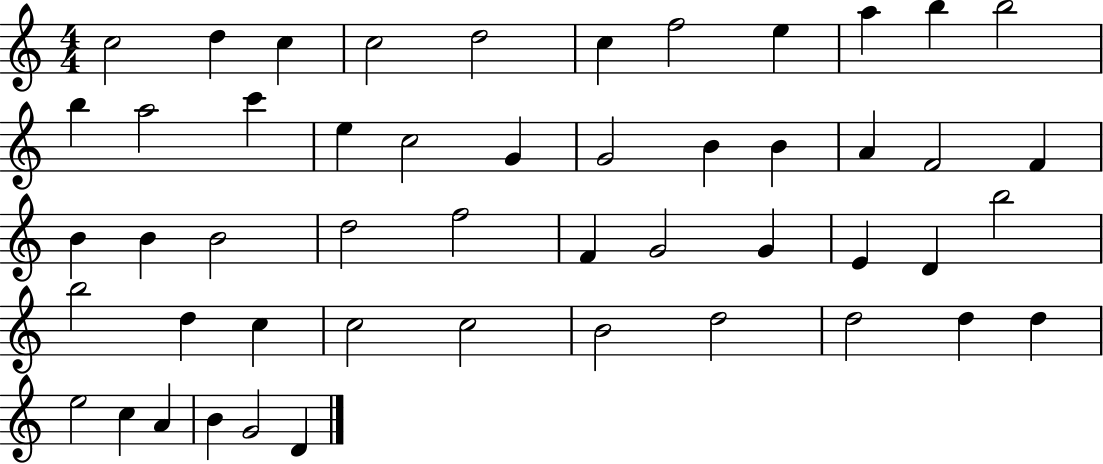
C5/h D5/q C5/q C5/h D5/h C5/q F5/h E5/q A5/q B5/q B5/h B5/q A5/h C6/q E5/q C5/h G4/q G4/h B4/q B4/q A4/q F4/h F4/q B4/q B4/q B4/h D5/h F5/h F4/q G4/h G4/q E4/q D4/q B5/h B5/h D5/q C5/q C5/h C5/h B4/h D5/h D5/h D5/q D5/q E5/h C5/q A4/q B4/q G4/h D4/q